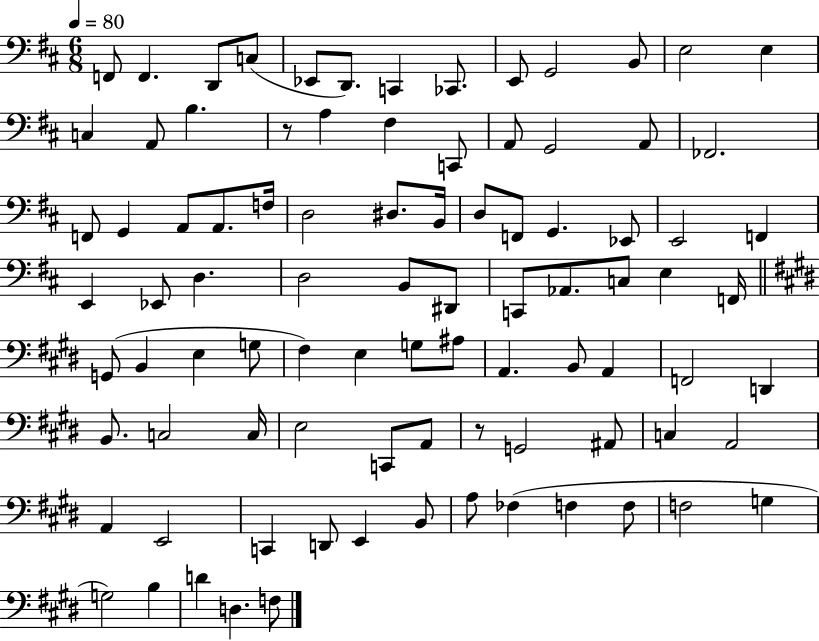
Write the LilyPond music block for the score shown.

{
  \clef bass
  \numericTimeSignature
  \time 6/8
  \key d \major
  \tempo 4 = 80
  f,8 f,4. d,8 c8( | ees,8 d,8.) c,4 ces,8. | e,8 g,2 b,8 | e2 e4 | \break c4 a,8 b4. | r8 a4 fis4 c,8 | a,8 g,2 a,8 | fes,2. | \break f,8 g,4 a,8 a,8. f16 | d2 dis8. b,16 | d8 f,8 g,4. ees,8 | e,2 f,4 | \break e,4 ees,8 d4. | d2 b,8 dis,8 | c,8 aes,8. c8 e4 f,16 | \bar "||" \break \key e \major g,8( b,4 e4 g8 | fis4) e4 g8 ais8 | a,4. b,8 a,4 | f,2 d,4 | \break b,8. c2 c16 | e2 c,8 a,8 | r8 g,2 ais,8 | c4 a,2 | \break a,4 e,2 | c,4 d,8 e,4 b,8 | a8 fes4( f4 f8 | f2 g4 | \break g2) b4 | d'4 d4. f8 | \bar "|."
}